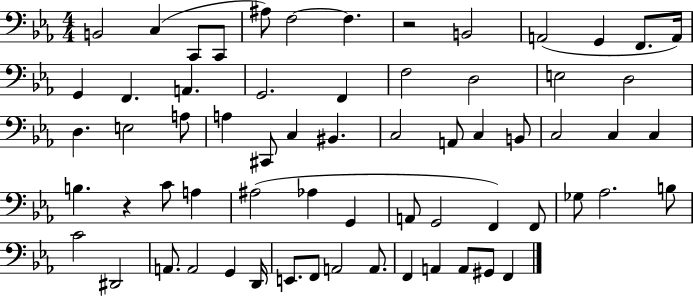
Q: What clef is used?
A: bass